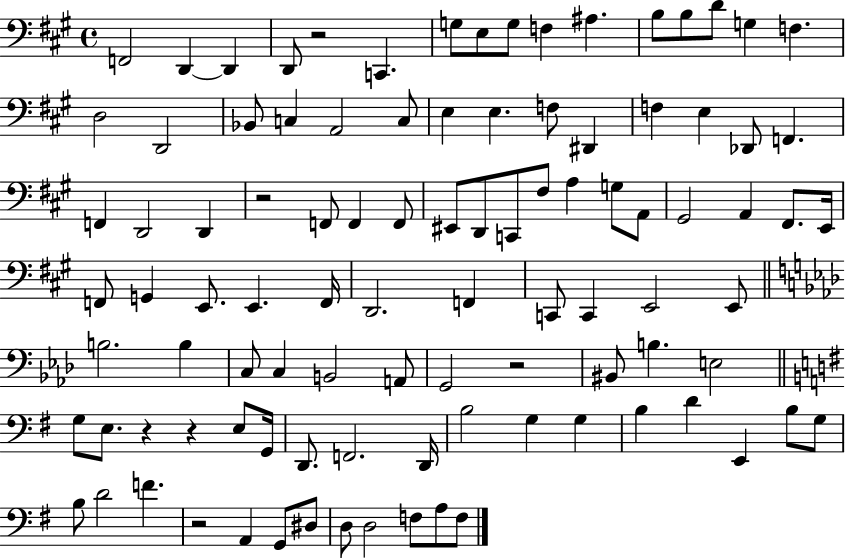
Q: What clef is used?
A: bass